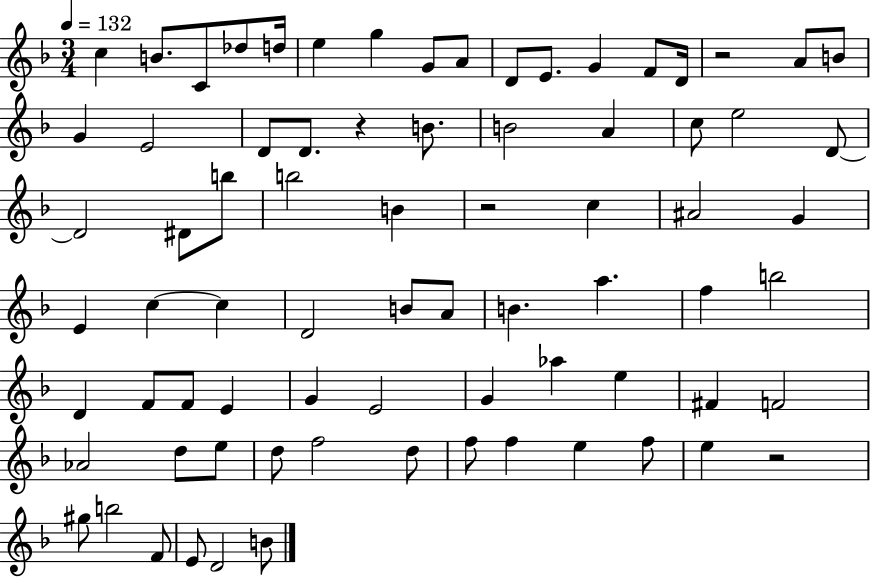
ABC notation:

X:1
T:
M:3/4
L:1/8
Q:1/4=132
K:F
c2 =B3/2 C _d =d/2 | e2 g2 G A | D E3/2 G2 F D/2 | z4 A =B |
G2 E4 | D D3/2 z2 =B3/2 | =B4 A2 | c e4 D- |
D4 ^D =b | =b4 =B2 | z4 c2 | ^A4 G2 |
E2 c2- c2 | D4 =B A | =B3 a3 | f2 =b4 |
D2 F F E2 | G2 E4 | G2 _a2 e2 | ^F2 =F4 |
_A4 d e | d f4 d | f f2 e2 f | e2 z4 |
^g =b4 F | E D4 =B |]